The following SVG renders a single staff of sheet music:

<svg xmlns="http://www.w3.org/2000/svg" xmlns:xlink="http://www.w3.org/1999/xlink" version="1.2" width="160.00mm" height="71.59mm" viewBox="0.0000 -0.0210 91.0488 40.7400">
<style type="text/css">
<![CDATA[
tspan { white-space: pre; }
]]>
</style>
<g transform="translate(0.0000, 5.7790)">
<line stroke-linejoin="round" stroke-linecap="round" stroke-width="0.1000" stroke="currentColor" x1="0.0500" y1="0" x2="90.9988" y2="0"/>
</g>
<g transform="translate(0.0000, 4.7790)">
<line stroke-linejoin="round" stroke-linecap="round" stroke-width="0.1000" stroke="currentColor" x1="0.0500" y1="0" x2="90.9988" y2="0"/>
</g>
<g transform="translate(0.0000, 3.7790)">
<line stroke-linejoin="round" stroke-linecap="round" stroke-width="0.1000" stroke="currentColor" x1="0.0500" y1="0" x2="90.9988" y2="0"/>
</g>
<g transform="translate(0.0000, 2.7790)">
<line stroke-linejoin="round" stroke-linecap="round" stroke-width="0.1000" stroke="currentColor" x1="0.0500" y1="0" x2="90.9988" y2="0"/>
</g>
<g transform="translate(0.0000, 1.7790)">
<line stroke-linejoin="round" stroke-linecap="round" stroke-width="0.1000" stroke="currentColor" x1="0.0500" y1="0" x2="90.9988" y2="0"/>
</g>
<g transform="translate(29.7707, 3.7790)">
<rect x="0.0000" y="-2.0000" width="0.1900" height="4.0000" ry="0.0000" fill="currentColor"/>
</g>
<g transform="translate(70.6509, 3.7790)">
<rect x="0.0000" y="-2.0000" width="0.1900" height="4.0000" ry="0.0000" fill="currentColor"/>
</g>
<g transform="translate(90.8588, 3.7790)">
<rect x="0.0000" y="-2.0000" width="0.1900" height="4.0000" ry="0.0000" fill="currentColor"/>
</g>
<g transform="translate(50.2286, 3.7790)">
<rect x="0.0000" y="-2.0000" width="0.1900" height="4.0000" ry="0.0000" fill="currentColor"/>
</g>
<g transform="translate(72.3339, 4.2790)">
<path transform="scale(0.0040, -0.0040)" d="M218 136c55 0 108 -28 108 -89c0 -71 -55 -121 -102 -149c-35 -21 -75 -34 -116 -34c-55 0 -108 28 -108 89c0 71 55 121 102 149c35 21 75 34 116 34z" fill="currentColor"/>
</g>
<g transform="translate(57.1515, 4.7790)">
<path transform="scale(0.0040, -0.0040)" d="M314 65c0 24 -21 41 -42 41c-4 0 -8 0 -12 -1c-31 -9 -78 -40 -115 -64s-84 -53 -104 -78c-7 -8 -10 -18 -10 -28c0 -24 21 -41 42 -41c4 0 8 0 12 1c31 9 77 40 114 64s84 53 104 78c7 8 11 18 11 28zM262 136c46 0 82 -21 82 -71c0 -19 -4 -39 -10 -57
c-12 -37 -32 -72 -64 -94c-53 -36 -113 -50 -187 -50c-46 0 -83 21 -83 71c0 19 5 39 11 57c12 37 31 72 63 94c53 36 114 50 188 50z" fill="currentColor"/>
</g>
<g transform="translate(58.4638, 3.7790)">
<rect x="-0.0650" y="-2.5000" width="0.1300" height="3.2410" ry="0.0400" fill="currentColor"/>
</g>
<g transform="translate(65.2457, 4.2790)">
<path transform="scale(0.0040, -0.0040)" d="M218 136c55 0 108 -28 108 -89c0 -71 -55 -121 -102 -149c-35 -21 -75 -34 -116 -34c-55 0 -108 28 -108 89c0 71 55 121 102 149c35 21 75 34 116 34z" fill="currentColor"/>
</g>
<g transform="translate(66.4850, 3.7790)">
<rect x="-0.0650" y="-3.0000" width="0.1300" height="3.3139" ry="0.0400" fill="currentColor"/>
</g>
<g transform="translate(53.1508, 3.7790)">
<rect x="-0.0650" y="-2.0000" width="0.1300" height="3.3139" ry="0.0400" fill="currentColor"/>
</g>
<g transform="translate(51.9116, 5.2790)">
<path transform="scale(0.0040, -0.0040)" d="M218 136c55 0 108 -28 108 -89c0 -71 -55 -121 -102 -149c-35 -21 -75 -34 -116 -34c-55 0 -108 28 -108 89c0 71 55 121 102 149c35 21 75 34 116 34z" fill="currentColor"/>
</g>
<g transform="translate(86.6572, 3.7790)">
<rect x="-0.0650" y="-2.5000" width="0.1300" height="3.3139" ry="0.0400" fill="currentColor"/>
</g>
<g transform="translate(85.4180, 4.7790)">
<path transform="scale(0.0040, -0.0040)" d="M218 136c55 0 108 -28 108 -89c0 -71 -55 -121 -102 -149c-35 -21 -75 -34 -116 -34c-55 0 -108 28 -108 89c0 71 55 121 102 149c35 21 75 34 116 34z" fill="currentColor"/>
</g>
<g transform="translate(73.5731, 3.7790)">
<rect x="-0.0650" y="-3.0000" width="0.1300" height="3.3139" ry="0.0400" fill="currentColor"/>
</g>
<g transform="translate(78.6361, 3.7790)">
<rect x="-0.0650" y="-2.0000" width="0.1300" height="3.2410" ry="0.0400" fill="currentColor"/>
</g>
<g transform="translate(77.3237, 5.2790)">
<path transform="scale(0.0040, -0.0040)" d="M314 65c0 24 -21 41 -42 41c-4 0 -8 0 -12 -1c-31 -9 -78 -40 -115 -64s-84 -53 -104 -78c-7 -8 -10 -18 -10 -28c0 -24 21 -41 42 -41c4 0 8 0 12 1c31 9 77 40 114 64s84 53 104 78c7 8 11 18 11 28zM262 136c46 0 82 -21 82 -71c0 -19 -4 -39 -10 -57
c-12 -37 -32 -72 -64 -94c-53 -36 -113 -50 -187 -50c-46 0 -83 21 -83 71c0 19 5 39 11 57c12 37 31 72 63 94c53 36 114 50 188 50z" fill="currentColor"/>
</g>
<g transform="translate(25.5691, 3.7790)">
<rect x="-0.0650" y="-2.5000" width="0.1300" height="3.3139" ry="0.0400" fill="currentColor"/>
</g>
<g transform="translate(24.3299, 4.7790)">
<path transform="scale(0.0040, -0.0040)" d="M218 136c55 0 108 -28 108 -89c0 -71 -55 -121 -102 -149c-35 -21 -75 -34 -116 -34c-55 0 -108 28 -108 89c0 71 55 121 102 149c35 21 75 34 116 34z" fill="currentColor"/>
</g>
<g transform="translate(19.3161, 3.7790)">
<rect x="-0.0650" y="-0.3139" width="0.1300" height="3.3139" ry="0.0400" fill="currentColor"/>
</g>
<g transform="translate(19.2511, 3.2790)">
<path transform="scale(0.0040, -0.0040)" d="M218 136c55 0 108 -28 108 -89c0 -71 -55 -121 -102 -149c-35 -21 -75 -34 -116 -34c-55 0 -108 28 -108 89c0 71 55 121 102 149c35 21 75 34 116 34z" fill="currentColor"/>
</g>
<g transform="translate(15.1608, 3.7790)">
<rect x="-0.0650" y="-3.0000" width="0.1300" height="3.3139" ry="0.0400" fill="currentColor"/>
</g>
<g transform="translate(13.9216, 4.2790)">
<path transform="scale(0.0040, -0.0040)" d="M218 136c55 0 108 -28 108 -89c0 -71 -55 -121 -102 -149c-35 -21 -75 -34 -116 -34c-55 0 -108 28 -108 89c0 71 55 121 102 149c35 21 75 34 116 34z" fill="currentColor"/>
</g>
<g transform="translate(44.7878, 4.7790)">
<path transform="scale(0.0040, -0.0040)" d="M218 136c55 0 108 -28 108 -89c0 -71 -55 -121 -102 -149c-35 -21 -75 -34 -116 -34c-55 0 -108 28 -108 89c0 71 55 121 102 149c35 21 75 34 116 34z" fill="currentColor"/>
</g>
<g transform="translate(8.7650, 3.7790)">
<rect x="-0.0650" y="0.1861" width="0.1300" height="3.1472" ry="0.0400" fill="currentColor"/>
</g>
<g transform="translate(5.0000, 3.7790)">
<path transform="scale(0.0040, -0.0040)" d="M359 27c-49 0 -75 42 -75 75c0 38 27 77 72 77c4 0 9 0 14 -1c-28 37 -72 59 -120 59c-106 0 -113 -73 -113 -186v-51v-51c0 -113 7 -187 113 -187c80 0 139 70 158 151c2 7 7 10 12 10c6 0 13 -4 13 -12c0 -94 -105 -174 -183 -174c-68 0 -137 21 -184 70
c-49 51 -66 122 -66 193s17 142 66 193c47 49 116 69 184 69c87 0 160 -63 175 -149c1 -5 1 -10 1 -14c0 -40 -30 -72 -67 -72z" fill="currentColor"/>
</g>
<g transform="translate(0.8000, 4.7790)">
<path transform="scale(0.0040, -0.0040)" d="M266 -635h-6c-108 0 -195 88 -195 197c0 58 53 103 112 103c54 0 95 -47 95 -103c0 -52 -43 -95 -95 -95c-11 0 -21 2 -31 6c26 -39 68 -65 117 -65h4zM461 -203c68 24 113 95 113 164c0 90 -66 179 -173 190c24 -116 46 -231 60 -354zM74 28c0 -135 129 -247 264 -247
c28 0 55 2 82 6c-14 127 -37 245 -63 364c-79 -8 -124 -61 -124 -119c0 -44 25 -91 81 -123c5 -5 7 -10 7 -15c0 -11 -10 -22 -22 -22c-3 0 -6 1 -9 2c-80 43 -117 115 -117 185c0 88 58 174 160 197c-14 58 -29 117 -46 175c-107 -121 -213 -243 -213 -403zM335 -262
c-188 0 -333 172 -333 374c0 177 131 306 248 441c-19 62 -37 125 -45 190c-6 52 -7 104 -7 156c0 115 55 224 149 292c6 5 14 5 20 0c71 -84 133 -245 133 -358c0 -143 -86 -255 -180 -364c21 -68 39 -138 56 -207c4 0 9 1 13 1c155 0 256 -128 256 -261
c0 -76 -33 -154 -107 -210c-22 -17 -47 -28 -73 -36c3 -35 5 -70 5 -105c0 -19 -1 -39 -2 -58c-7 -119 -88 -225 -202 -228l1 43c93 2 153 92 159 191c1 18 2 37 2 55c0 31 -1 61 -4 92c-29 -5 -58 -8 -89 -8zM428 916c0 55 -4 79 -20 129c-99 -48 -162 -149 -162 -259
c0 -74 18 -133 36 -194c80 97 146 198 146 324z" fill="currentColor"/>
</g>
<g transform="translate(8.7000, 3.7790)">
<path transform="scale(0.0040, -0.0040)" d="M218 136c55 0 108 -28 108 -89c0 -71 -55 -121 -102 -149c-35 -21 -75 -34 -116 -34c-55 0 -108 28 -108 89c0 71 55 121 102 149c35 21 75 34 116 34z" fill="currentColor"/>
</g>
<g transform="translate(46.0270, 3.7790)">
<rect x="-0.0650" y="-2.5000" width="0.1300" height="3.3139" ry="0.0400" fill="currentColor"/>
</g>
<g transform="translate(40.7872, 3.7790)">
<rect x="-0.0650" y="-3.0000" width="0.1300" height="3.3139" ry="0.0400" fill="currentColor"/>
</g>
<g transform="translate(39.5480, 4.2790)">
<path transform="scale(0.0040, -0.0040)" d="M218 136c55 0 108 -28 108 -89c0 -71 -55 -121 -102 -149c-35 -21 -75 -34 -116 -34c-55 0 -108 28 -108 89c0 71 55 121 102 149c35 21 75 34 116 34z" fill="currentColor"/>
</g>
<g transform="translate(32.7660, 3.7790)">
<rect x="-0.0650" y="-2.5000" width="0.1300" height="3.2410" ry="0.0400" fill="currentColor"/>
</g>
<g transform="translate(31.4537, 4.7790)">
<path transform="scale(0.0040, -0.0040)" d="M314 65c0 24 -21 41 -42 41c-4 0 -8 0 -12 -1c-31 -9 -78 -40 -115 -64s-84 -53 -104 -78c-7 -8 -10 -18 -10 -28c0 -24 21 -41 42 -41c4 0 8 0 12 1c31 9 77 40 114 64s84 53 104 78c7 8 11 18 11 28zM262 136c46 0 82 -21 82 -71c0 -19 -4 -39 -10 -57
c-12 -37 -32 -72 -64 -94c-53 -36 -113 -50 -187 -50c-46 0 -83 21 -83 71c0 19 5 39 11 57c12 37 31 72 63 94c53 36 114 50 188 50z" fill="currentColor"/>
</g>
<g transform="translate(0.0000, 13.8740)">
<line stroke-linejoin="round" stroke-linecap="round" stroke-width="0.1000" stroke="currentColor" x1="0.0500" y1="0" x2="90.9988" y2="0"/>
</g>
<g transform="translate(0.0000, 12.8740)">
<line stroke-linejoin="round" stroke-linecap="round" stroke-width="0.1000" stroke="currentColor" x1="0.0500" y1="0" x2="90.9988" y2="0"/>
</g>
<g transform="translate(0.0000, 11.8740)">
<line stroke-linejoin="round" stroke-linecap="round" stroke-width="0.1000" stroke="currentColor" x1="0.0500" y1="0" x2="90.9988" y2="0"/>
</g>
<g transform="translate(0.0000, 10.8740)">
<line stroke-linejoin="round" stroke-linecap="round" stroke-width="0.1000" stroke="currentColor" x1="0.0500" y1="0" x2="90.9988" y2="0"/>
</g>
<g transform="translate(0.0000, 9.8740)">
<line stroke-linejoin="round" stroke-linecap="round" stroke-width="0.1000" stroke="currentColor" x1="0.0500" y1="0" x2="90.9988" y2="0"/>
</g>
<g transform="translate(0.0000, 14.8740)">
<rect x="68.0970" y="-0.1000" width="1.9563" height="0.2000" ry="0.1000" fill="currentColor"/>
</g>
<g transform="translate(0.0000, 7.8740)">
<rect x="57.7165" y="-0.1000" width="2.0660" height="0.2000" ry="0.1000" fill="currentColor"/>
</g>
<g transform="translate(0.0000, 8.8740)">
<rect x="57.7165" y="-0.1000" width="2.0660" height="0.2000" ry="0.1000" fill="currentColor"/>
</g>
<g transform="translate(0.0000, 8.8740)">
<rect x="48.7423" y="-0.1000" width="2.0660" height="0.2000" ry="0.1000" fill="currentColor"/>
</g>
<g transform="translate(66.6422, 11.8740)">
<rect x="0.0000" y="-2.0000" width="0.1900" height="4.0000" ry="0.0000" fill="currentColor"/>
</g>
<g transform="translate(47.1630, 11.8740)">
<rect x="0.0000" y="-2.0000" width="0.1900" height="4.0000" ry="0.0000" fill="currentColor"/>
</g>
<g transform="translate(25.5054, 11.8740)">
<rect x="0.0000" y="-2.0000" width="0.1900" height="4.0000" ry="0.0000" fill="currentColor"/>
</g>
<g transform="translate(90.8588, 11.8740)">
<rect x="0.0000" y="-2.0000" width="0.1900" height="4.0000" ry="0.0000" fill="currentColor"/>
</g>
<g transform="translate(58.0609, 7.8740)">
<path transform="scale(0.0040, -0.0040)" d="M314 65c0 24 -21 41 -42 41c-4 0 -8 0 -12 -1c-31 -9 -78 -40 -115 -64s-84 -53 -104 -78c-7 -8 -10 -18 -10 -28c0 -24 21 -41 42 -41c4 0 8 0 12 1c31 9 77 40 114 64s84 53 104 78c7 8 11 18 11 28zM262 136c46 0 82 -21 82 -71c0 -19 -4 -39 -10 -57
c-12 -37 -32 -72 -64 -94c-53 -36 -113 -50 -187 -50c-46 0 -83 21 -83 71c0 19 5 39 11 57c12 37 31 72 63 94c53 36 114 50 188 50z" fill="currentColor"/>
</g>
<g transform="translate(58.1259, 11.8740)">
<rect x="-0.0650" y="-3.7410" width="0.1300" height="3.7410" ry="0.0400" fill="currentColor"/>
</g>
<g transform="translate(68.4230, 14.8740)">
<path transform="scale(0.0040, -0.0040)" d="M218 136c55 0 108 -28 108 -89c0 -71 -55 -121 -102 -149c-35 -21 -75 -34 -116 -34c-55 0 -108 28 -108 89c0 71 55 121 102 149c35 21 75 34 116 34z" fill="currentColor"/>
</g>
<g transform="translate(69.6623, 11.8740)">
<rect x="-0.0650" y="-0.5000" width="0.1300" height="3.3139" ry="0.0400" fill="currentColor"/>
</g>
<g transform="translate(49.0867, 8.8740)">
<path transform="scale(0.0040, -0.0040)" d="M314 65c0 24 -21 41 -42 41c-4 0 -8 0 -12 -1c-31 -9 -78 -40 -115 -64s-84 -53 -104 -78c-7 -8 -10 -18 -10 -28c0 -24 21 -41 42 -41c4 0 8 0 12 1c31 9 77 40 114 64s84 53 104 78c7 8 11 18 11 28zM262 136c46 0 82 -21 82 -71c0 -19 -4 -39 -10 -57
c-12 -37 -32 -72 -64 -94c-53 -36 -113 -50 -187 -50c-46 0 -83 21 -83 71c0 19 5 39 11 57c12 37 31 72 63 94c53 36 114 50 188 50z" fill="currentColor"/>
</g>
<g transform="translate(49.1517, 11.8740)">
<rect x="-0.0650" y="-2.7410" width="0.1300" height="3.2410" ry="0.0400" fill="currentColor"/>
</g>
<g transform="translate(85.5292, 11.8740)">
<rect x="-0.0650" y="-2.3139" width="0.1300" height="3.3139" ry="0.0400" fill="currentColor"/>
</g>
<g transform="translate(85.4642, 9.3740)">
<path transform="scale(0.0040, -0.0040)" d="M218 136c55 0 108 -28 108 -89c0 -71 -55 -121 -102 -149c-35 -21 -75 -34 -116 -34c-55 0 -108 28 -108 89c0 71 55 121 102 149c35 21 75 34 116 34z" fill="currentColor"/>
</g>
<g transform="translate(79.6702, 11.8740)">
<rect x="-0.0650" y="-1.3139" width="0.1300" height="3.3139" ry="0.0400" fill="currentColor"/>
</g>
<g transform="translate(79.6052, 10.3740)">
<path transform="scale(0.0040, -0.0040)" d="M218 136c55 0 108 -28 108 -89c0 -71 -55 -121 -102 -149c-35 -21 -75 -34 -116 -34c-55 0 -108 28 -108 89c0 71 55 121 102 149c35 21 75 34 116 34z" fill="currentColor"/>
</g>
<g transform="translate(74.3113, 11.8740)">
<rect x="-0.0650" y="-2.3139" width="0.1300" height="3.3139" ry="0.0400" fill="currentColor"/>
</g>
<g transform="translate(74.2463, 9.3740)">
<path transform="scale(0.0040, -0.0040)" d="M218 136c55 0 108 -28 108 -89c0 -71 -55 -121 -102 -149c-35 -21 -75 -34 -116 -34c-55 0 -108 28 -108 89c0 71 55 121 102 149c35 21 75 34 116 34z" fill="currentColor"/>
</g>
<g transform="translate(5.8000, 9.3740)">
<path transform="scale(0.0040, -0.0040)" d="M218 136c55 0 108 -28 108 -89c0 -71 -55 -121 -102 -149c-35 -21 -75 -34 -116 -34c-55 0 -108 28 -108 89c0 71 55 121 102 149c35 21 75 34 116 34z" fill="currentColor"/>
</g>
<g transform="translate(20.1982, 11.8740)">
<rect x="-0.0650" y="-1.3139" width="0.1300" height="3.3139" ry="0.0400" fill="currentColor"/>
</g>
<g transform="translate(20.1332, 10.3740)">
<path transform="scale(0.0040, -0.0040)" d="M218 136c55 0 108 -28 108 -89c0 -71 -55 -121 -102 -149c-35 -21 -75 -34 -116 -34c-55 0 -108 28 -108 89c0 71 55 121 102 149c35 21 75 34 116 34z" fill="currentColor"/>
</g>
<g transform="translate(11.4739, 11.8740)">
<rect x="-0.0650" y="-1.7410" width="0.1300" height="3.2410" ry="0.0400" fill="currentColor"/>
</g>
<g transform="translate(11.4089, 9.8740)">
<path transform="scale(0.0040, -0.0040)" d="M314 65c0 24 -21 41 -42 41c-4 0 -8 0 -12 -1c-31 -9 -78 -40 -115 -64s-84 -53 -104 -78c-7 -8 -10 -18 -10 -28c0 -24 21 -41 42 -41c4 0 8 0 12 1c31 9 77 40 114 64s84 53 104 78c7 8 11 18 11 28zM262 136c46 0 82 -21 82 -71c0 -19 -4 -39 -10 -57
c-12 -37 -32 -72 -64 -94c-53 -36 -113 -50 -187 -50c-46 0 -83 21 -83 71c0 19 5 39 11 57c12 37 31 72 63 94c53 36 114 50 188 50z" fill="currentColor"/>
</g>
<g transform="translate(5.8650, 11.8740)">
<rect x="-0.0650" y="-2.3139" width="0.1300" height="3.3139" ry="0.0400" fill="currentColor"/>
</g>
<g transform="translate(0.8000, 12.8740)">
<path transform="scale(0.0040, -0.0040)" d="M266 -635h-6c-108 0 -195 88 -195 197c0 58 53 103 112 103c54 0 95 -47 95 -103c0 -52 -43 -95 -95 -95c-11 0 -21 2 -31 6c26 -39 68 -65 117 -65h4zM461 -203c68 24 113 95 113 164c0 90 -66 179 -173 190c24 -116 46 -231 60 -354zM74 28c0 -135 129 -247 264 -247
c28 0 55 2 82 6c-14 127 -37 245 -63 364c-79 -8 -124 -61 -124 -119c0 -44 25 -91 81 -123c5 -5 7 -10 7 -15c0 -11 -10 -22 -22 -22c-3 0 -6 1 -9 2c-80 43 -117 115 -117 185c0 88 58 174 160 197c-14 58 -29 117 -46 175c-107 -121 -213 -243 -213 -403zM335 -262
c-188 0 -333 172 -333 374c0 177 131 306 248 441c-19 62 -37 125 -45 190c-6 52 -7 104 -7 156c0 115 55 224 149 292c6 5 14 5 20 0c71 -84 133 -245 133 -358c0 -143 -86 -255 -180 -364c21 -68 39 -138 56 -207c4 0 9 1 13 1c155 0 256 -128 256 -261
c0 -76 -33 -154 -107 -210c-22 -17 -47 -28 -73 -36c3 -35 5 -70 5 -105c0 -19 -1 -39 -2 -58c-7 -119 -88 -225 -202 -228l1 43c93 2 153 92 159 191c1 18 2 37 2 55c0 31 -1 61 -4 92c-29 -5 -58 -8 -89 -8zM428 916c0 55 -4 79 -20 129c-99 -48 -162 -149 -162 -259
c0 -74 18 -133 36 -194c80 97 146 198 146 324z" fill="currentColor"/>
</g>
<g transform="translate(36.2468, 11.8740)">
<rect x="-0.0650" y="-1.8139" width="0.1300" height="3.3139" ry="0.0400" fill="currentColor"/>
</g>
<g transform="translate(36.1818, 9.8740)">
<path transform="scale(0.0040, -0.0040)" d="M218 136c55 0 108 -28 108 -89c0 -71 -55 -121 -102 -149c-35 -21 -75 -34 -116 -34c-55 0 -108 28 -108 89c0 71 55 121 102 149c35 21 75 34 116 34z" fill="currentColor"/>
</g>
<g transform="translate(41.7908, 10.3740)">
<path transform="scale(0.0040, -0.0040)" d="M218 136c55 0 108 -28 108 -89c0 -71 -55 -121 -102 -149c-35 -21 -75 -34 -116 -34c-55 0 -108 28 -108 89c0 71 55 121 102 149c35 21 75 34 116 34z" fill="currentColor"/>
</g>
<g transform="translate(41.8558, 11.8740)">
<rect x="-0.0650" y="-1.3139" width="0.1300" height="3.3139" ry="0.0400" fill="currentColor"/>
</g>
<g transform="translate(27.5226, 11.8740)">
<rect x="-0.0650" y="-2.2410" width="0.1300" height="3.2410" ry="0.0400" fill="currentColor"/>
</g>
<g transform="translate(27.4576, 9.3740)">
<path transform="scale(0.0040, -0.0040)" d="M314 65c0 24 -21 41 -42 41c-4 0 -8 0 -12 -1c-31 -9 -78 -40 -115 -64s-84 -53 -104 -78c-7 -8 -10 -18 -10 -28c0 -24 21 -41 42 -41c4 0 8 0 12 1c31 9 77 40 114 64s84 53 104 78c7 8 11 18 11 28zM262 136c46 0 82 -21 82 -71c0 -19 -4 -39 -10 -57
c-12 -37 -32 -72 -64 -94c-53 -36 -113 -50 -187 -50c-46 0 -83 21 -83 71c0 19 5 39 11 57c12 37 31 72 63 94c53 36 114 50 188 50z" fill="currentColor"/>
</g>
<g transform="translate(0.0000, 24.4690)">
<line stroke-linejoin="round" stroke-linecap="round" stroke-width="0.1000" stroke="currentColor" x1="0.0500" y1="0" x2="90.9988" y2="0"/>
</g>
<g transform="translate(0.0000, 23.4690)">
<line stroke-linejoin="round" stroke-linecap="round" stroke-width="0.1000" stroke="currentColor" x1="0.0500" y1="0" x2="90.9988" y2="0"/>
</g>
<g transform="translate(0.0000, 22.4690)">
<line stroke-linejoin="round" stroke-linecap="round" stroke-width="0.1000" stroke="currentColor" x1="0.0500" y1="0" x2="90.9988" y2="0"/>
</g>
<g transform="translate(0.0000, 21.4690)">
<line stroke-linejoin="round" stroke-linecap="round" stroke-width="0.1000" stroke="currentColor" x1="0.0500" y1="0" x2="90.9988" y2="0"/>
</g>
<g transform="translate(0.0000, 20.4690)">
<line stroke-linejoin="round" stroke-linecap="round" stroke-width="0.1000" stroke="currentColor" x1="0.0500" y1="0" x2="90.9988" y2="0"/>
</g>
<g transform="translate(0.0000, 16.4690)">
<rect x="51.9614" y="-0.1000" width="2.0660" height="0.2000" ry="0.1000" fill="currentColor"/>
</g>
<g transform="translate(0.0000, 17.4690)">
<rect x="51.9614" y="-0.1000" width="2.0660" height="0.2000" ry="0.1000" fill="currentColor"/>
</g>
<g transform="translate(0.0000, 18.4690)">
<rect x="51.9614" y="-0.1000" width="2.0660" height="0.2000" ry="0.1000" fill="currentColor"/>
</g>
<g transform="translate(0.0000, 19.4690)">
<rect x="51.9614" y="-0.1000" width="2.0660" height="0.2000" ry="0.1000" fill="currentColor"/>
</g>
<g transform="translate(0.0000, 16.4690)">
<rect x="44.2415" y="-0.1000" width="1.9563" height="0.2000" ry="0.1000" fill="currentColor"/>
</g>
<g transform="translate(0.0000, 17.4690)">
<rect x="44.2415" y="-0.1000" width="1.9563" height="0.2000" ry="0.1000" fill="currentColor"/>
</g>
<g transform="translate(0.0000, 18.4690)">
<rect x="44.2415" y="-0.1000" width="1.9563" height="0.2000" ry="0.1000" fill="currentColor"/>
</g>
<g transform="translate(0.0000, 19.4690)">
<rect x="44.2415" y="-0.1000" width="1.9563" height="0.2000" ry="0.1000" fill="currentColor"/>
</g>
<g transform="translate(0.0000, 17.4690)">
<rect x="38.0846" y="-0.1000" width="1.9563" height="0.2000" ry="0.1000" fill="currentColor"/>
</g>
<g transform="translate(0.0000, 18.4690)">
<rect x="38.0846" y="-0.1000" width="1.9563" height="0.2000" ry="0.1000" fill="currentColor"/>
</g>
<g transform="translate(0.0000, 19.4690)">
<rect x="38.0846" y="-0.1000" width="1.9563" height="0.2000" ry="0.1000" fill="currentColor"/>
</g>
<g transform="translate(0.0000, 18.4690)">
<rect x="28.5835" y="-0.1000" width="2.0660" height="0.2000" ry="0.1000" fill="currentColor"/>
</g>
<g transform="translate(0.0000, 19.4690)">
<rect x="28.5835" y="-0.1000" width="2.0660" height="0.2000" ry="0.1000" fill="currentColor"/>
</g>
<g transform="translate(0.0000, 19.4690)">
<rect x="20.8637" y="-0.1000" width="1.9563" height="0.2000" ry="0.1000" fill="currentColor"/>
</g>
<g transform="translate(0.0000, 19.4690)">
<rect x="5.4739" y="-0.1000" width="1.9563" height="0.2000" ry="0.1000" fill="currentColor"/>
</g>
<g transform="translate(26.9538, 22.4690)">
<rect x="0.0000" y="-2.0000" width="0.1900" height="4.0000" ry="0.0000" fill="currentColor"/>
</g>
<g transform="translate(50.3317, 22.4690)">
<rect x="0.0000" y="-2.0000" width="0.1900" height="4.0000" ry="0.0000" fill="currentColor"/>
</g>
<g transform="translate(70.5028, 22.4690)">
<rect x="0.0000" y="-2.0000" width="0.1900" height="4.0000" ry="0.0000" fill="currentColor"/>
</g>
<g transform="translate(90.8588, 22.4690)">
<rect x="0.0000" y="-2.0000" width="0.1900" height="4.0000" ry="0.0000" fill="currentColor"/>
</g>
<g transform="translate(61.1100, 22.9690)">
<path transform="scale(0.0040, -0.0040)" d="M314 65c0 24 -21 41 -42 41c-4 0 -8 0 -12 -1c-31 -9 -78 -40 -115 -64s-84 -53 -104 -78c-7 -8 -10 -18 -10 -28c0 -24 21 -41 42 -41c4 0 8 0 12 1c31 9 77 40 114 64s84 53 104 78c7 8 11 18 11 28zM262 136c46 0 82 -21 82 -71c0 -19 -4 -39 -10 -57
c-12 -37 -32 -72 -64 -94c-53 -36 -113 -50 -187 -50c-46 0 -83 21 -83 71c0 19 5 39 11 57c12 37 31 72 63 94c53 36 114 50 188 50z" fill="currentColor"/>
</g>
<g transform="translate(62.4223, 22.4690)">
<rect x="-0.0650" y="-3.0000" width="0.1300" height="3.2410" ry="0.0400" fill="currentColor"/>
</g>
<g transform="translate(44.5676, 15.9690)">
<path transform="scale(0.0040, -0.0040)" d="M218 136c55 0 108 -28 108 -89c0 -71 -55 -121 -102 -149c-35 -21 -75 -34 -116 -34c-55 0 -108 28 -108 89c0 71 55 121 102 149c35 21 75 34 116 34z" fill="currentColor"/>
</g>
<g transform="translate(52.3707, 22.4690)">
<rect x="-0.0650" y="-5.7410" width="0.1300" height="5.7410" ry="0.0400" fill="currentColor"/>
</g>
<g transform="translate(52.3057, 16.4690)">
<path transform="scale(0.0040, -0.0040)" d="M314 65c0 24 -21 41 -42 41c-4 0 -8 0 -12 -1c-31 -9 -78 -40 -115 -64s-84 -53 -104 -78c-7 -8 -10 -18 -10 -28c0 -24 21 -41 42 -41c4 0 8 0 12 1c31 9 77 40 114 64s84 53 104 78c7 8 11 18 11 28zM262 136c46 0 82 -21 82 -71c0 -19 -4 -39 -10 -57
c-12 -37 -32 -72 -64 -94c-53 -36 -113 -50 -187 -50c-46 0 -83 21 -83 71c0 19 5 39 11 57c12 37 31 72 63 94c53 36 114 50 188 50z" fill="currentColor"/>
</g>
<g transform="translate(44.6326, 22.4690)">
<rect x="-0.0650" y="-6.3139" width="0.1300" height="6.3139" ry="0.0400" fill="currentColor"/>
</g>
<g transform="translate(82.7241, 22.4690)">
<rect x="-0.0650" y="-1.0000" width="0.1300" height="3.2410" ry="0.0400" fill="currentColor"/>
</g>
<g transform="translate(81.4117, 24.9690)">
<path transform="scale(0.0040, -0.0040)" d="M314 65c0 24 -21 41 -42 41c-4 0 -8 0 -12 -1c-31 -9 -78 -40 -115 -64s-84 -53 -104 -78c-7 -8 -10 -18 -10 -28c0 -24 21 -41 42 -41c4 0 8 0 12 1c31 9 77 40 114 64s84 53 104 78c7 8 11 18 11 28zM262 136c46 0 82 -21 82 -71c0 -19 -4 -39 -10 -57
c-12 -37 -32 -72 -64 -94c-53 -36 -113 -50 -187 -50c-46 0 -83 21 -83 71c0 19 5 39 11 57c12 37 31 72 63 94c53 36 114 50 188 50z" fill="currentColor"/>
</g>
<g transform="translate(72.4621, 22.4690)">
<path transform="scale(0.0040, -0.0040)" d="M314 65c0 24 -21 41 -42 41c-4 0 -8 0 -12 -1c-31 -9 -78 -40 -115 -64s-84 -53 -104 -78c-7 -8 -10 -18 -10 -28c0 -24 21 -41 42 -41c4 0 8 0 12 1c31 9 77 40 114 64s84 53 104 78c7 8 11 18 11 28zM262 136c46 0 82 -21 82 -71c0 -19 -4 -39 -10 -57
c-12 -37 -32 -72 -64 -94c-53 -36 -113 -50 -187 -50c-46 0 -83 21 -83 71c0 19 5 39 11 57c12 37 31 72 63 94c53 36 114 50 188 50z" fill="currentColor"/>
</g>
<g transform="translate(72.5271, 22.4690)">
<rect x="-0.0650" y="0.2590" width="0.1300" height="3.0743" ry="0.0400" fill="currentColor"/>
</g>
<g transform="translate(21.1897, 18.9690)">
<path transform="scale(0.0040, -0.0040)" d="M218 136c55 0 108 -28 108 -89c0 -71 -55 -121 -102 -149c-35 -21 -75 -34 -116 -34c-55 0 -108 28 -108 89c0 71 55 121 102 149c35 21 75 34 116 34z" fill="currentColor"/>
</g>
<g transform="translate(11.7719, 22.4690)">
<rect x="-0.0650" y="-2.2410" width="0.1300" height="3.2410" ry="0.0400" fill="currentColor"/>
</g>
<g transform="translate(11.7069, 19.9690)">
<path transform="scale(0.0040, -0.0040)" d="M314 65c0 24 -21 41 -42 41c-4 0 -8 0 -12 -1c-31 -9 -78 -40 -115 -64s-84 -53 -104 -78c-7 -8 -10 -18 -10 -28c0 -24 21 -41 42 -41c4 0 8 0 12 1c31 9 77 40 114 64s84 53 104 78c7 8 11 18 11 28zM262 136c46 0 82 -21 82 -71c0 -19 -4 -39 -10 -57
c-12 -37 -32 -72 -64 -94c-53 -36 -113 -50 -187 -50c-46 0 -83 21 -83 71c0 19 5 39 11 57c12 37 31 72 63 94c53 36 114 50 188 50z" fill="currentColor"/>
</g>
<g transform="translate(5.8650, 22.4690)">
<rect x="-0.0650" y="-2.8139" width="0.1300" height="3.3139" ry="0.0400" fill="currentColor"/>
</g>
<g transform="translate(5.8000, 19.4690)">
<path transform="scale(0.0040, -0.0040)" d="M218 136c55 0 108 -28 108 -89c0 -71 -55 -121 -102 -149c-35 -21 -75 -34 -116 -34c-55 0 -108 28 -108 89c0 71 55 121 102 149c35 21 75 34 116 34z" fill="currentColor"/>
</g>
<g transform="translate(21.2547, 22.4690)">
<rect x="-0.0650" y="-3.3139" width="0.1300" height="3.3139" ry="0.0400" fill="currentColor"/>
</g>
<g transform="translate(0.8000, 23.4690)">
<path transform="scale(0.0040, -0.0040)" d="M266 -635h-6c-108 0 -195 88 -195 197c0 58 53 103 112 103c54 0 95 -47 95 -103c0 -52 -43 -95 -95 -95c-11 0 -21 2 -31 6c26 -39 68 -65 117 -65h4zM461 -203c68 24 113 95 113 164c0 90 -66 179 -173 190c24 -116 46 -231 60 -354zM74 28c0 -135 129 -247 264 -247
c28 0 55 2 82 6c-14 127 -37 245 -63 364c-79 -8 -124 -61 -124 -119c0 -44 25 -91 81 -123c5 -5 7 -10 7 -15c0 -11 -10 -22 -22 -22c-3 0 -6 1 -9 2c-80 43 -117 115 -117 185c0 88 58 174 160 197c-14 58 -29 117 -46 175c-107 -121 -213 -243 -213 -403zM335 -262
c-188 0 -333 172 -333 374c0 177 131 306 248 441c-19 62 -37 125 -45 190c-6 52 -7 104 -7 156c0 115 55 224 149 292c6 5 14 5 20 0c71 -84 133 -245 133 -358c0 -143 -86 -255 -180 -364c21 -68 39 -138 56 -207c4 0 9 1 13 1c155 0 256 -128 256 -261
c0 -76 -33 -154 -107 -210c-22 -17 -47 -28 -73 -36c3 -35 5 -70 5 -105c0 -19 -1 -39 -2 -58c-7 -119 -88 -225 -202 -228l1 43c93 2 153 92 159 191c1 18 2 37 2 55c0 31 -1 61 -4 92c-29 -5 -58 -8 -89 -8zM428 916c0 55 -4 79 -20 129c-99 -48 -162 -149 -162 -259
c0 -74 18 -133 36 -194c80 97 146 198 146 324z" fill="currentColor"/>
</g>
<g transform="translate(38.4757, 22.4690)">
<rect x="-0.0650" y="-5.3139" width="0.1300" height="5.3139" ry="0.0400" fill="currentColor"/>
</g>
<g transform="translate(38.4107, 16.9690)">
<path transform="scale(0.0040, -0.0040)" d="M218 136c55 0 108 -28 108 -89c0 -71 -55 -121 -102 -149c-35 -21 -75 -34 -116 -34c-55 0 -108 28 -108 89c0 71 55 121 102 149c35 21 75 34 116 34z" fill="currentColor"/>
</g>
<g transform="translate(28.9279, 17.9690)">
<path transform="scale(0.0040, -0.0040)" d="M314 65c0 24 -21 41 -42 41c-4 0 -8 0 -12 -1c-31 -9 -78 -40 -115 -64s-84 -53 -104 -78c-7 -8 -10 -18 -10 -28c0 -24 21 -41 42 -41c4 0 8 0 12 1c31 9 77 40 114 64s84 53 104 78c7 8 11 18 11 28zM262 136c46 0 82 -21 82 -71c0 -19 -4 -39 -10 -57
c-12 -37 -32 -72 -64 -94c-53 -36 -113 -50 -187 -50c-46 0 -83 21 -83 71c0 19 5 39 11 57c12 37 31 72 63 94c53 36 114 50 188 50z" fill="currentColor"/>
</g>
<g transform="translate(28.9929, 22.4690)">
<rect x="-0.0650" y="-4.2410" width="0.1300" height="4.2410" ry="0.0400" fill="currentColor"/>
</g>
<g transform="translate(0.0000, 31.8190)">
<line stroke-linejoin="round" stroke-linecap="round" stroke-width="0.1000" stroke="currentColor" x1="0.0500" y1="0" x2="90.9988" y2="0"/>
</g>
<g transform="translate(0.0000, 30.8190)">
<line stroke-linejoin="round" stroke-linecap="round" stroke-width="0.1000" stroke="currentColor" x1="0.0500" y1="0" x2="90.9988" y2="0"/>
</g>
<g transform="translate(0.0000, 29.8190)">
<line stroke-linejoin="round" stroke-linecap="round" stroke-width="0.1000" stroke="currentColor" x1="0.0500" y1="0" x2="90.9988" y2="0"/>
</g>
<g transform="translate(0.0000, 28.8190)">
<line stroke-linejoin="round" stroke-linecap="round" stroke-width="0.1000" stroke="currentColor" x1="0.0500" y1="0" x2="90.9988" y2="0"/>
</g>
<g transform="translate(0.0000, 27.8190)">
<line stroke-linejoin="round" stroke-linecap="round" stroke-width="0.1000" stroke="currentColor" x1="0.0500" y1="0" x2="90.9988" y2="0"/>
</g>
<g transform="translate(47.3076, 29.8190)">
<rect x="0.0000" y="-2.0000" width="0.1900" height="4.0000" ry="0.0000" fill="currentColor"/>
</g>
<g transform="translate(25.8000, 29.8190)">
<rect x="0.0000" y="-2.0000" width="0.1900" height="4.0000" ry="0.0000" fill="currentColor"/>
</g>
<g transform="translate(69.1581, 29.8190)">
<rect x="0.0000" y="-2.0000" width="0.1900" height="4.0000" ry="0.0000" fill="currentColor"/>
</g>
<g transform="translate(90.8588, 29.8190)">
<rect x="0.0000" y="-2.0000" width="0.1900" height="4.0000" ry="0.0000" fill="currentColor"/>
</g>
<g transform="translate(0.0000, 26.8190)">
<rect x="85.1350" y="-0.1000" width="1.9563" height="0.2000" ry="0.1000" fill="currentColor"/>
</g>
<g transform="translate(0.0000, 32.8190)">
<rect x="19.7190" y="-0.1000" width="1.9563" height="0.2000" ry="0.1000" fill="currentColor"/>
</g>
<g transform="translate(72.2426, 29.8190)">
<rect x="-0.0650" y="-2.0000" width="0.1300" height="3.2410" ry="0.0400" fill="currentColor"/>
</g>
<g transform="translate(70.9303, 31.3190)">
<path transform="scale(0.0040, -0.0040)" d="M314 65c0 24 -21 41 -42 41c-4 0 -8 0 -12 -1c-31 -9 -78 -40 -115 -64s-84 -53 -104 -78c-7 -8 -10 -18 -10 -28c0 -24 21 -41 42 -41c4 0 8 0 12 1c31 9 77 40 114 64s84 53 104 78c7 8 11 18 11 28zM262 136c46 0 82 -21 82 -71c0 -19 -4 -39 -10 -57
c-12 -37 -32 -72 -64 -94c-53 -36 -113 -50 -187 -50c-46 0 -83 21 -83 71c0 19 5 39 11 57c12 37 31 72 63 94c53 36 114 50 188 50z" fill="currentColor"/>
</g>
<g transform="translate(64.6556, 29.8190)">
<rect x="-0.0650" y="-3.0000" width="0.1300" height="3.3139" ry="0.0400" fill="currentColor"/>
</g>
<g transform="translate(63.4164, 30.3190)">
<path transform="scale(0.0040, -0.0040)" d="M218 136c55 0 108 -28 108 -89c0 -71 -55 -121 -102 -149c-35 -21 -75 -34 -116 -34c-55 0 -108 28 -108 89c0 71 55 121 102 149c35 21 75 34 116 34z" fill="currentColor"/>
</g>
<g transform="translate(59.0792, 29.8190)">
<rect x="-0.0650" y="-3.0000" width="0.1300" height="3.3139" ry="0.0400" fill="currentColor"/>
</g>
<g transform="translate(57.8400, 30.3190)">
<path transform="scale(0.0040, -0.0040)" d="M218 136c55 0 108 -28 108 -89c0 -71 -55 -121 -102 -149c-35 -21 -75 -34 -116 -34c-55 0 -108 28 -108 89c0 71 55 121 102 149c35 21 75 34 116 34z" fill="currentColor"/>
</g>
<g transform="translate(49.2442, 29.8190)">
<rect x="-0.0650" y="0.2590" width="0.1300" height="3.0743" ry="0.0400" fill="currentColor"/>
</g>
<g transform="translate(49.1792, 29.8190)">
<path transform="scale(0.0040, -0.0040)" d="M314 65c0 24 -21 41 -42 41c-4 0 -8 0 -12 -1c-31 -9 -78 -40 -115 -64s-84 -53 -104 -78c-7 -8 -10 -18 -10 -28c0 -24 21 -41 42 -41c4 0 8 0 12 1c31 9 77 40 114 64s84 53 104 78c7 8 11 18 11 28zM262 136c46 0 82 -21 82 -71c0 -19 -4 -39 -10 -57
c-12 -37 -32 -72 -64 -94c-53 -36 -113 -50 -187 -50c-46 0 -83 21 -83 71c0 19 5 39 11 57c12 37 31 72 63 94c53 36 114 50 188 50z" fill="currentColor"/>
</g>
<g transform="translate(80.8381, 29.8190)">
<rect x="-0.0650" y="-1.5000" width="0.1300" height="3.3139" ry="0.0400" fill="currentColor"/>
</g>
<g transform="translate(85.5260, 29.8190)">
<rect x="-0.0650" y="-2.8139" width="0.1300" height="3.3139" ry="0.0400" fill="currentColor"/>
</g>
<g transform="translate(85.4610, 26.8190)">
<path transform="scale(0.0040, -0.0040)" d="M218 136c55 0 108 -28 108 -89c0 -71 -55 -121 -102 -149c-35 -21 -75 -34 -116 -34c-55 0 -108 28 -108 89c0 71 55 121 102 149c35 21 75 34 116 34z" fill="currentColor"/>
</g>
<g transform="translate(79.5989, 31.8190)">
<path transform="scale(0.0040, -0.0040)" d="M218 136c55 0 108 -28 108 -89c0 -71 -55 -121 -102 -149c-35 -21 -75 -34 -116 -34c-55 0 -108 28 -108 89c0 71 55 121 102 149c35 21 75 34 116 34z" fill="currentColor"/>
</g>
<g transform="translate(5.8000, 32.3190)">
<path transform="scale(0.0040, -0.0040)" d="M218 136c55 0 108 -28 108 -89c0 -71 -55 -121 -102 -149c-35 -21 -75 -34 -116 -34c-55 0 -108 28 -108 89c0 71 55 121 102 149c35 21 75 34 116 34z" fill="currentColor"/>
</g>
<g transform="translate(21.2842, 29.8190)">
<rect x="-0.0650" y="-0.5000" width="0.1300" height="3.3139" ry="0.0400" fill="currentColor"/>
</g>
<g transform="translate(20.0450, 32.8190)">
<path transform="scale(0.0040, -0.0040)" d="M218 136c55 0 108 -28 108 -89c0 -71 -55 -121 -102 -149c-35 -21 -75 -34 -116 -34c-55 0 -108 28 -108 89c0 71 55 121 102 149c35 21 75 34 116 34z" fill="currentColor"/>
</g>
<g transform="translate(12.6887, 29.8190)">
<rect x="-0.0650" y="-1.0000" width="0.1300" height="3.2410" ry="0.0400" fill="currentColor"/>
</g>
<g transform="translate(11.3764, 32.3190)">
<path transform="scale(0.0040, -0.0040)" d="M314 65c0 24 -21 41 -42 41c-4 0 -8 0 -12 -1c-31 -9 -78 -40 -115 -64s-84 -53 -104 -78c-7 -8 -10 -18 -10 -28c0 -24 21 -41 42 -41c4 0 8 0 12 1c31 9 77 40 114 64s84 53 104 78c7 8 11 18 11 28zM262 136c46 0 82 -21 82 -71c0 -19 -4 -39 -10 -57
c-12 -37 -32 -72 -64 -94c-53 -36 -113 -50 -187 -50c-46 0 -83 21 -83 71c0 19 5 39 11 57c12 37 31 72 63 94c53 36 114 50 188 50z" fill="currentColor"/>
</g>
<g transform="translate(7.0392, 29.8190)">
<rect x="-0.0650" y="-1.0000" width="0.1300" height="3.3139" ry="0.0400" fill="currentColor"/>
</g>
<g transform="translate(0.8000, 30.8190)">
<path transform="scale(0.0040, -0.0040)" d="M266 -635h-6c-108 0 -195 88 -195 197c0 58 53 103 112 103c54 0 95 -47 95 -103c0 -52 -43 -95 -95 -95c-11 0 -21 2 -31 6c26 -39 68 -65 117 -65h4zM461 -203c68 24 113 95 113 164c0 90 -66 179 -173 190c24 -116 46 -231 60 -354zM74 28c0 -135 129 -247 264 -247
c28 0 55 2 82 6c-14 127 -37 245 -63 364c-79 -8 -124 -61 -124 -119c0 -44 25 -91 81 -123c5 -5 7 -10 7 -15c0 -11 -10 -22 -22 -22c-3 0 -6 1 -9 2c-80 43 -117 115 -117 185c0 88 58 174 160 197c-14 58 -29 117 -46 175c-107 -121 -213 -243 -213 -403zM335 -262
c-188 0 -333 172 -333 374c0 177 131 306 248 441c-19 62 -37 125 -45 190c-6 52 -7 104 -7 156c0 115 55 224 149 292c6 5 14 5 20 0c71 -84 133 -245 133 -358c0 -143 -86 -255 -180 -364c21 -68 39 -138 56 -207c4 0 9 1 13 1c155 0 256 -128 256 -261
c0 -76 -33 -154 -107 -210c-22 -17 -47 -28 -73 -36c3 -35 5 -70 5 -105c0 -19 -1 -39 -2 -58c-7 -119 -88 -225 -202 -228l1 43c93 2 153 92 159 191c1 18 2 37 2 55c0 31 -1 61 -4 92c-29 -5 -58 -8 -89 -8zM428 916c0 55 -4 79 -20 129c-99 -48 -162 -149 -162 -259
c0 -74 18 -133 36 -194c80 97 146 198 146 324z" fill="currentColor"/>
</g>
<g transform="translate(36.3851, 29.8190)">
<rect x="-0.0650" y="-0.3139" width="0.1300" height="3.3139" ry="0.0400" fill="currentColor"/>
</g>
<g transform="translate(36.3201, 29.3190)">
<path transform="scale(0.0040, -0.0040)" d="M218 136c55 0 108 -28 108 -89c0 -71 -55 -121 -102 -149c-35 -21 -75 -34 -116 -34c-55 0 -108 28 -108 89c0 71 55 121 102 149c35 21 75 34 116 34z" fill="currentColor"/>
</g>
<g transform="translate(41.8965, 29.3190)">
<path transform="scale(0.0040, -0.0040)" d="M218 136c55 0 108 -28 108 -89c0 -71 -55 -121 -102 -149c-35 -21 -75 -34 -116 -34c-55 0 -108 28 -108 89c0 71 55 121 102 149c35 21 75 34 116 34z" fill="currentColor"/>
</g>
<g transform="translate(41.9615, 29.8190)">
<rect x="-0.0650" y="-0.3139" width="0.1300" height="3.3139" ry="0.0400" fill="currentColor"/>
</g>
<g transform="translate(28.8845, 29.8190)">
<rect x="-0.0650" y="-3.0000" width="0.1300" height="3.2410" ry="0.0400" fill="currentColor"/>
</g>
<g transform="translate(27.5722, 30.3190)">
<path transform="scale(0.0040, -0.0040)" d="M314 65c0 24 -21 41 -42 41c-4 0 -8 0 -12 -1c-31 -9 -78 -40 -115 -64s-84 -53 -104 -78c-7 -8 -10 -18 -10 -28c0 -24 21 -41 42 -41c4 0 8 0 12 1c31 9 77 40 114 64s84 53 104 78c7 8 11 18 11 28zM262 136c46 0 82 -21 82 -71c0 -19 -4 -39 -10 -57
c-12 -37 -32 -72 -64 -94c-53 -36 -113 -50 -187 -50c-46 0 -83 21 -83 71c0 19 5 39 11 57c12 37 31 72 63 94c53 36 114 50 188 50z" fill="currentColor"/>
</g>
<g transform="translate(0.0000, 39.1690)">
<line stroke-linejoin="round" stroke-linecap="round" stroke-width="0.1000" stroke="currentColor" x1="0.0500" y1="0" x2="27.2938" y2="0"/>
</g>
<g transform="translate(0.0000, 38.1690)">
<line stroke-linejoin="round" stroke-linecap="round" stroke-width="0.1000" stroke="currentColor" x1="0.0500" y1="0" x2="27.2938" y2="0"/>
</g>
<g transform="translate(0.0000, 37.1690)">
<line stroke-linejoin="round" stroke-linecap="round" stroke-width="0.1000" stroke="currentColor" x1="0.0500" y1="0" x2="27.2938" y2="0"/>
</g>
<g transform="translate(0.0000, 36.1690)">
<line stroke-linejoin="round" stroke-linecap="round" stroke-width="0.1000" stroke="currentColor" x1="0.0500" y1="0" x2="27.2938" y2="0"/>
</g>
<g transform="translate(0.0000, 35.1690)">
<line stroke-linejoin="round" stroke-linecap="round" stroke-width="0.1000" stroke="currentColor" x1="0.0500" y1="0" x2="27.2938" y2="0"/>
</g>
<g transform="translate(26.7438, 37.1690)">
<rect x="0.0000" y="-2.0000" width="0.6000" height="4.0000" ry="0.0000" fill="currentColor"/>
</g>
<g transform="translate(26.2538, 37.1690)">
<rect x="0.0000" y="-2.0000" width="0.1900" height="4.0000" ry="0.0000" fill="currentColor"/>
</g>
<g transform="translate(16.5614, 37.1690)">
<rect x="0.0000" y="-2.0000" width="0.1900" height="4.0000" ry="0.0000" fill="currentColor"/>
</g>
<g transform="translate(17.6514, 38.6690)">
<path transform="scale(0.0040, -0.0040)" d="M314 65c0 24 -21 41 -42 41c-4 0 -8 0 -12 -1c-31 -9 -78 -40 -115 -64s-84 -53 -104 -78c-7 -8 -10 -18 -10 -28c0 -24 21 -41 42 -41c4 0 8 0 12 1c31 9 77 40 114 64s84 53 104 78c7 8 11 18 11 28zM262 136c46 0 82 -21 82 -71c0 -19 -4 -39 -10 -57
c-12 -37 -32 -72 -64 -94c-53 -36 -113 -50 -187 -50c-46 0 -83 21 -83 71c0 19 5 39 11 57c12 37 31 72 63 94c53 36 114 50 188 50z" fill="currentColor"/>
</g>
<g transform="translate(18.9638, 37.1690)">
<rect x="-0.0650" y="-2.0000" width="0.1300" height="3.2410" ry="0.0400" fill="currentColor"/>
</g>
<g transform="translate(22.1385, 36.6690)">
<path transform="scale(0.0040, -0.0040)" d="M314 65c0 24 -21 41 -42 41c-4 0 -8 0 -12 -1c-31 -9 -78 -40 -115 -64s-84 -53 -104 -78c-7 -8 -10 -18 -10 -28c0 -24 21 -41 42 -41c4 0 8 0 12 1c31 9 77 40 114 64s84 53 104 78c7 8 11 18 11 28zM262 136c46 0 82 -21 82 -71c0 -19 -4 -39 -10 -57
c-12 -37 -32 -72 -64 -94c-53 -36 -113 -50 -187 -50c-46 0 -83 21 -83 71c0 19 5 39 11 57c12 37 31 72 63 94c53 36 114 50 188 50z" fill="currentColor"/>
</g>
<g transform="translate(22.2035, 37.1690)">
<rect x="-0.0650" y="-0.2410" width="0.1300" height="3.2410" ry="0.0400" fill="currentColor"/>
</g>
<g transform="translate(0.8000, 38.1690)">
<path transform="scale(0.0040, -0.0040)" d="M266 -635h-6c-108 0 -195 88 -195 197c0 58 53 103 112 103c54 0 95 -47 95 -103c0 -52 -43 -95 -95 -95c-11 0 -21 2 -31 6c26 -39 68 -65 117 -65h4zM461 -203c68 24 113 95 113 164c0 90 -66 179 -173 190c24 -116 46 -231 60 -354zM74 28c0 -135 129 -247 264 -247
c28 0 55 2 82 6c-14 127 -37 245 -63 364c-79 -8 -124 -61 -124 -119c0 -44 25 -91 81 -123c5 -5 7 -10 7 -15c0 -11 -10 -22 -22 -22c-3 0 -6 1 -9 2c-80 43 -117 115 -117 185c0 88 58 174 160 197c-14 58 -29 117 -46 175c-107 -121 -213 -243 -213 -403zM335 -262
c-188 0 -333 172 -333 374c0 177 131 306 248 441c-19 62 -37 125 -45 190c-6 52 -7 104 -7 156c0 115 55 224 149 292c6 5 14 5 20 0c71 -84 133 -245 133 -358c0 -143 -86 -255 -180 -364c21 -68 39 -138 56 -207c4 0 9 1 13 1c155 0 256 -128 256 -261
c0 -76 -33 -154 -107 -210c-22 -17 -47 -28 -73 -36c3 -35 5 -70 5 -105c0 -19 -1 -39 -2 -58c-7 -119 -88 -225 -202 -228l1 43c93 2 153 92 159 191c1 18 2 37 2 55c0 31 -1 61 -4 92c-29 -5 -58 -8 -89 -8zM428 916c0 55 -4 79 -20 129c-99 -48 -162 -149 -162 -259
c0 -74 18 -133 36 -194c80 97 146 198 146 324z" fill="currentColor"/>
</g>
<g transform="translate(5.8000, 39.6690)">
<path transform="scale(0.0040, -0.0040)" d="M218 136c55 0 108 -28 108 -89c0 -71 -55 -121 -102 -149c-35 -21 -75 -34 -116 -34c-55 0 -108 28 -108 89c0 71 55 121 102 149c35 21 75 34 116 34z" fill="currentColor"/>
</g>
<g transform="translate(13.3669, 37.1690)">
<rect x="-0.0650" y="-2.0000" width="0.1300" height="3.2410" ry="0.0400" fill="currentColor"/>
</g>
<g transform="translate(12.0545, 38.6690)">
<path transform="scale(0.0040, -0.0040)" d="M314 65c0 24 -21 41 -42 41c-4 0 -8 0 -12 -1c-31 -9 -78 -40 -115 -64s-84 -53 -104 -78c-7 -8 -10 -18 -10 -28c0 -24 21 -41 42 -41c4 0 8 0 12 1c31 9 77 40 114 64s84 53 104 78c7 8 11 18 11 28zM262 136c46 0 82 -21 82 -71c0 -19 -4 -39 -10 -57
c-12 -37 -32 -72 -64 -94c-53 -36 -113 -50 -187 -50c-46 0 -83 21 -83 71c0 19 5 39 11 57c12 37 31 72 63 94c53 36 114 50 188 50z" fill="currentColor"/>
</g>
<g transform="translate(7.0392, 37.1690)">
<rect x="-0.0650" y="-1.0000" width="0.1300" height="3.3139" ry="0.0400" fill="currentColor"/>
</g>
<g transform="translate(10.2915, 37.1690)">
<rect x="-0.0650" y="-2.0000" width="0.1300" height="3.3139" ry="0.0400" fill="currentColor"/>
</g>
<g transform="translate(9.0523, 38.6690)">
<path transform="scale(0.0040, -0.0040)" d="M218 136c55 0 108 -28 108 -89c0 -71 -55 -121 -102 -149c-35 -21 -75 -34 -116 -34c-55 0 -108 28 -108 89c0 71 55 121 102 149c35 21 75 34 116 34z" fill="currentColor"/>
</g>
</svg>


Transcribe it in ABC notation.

X:1
T:
M:C
L:1/8
K:C
B2 A2 c2 G2 | G4 A2 G2 | F2 G4 A2 | A2 F4 G2 |
g2 f4 e2 | g4 f2 e2 | a4 c'4 | C2 g2 e2 g2 |
a2 g4 b2 | d'4 f'2 a'2 | g'4 A4 | B4 D4 |
D2 D4 C2 | A4 c2 c2 | B4 A2 A2 | F4 E2 a2 |
D2 F2 F4 | F4 c4 |]